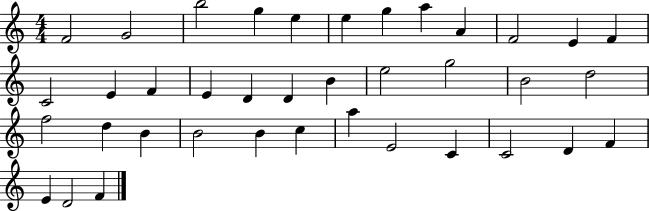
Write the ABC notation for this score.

X:1
T:
M:4/4
L:1/8
K:C
F4 G4 | b4 g2 e2 | e2 g2 a2 A2 | F4 E2 F2 |
C4 E2 F2 | E2 D2 D2 B2 | e4 g4 | B4 d4 |
f4 d2 B2 | B4 B2 c2 | a2 E4 C2 | C4 D2 F2 |
E2 D4 F2 |]